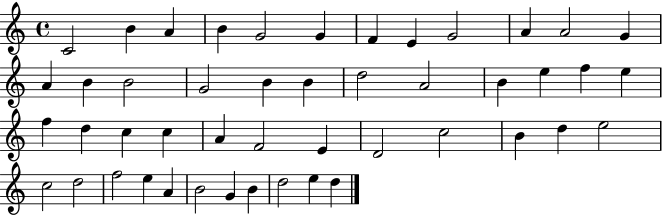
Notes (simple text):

C4/h B4/q A4/q B4/q G4/h G4/q F4/q E4/q G4/h A4/q A4/h G4/q A4/q B4/q B4/h G4/h B4/q B4/q D5/h A4/h B4/q E5/q F5/q E5/q F5/q D5/q C5/q C5/q A4/q F4/h E4/q D4/h C5/h B4/q D5/q E5/h C5/h D5/h F5/h E5/q A4/q B4/h G4/q B4/q D5/h E5/q D5/q